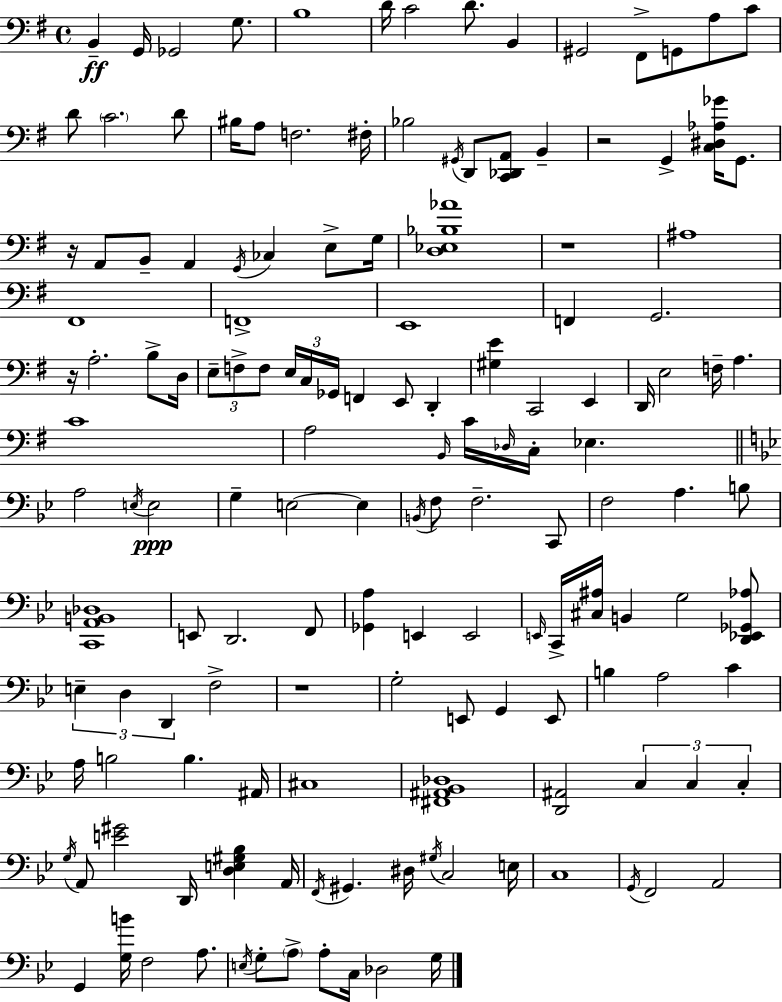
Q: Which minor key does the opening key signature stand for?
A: E minor